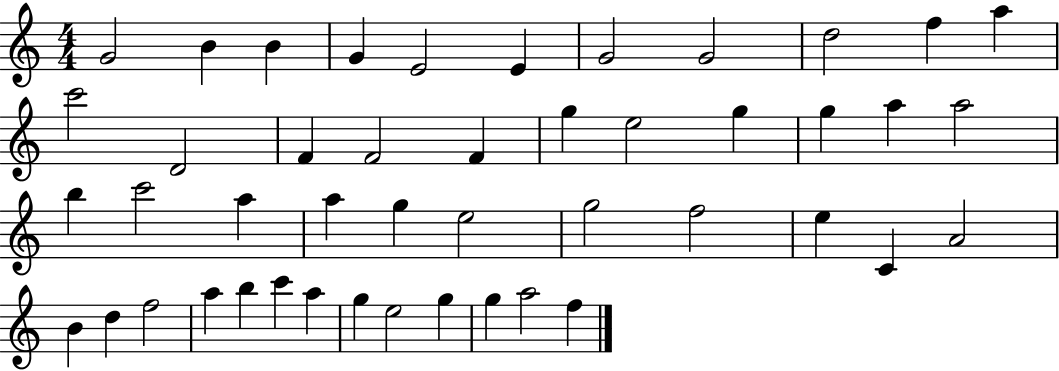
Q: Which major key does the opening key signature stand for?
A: C major